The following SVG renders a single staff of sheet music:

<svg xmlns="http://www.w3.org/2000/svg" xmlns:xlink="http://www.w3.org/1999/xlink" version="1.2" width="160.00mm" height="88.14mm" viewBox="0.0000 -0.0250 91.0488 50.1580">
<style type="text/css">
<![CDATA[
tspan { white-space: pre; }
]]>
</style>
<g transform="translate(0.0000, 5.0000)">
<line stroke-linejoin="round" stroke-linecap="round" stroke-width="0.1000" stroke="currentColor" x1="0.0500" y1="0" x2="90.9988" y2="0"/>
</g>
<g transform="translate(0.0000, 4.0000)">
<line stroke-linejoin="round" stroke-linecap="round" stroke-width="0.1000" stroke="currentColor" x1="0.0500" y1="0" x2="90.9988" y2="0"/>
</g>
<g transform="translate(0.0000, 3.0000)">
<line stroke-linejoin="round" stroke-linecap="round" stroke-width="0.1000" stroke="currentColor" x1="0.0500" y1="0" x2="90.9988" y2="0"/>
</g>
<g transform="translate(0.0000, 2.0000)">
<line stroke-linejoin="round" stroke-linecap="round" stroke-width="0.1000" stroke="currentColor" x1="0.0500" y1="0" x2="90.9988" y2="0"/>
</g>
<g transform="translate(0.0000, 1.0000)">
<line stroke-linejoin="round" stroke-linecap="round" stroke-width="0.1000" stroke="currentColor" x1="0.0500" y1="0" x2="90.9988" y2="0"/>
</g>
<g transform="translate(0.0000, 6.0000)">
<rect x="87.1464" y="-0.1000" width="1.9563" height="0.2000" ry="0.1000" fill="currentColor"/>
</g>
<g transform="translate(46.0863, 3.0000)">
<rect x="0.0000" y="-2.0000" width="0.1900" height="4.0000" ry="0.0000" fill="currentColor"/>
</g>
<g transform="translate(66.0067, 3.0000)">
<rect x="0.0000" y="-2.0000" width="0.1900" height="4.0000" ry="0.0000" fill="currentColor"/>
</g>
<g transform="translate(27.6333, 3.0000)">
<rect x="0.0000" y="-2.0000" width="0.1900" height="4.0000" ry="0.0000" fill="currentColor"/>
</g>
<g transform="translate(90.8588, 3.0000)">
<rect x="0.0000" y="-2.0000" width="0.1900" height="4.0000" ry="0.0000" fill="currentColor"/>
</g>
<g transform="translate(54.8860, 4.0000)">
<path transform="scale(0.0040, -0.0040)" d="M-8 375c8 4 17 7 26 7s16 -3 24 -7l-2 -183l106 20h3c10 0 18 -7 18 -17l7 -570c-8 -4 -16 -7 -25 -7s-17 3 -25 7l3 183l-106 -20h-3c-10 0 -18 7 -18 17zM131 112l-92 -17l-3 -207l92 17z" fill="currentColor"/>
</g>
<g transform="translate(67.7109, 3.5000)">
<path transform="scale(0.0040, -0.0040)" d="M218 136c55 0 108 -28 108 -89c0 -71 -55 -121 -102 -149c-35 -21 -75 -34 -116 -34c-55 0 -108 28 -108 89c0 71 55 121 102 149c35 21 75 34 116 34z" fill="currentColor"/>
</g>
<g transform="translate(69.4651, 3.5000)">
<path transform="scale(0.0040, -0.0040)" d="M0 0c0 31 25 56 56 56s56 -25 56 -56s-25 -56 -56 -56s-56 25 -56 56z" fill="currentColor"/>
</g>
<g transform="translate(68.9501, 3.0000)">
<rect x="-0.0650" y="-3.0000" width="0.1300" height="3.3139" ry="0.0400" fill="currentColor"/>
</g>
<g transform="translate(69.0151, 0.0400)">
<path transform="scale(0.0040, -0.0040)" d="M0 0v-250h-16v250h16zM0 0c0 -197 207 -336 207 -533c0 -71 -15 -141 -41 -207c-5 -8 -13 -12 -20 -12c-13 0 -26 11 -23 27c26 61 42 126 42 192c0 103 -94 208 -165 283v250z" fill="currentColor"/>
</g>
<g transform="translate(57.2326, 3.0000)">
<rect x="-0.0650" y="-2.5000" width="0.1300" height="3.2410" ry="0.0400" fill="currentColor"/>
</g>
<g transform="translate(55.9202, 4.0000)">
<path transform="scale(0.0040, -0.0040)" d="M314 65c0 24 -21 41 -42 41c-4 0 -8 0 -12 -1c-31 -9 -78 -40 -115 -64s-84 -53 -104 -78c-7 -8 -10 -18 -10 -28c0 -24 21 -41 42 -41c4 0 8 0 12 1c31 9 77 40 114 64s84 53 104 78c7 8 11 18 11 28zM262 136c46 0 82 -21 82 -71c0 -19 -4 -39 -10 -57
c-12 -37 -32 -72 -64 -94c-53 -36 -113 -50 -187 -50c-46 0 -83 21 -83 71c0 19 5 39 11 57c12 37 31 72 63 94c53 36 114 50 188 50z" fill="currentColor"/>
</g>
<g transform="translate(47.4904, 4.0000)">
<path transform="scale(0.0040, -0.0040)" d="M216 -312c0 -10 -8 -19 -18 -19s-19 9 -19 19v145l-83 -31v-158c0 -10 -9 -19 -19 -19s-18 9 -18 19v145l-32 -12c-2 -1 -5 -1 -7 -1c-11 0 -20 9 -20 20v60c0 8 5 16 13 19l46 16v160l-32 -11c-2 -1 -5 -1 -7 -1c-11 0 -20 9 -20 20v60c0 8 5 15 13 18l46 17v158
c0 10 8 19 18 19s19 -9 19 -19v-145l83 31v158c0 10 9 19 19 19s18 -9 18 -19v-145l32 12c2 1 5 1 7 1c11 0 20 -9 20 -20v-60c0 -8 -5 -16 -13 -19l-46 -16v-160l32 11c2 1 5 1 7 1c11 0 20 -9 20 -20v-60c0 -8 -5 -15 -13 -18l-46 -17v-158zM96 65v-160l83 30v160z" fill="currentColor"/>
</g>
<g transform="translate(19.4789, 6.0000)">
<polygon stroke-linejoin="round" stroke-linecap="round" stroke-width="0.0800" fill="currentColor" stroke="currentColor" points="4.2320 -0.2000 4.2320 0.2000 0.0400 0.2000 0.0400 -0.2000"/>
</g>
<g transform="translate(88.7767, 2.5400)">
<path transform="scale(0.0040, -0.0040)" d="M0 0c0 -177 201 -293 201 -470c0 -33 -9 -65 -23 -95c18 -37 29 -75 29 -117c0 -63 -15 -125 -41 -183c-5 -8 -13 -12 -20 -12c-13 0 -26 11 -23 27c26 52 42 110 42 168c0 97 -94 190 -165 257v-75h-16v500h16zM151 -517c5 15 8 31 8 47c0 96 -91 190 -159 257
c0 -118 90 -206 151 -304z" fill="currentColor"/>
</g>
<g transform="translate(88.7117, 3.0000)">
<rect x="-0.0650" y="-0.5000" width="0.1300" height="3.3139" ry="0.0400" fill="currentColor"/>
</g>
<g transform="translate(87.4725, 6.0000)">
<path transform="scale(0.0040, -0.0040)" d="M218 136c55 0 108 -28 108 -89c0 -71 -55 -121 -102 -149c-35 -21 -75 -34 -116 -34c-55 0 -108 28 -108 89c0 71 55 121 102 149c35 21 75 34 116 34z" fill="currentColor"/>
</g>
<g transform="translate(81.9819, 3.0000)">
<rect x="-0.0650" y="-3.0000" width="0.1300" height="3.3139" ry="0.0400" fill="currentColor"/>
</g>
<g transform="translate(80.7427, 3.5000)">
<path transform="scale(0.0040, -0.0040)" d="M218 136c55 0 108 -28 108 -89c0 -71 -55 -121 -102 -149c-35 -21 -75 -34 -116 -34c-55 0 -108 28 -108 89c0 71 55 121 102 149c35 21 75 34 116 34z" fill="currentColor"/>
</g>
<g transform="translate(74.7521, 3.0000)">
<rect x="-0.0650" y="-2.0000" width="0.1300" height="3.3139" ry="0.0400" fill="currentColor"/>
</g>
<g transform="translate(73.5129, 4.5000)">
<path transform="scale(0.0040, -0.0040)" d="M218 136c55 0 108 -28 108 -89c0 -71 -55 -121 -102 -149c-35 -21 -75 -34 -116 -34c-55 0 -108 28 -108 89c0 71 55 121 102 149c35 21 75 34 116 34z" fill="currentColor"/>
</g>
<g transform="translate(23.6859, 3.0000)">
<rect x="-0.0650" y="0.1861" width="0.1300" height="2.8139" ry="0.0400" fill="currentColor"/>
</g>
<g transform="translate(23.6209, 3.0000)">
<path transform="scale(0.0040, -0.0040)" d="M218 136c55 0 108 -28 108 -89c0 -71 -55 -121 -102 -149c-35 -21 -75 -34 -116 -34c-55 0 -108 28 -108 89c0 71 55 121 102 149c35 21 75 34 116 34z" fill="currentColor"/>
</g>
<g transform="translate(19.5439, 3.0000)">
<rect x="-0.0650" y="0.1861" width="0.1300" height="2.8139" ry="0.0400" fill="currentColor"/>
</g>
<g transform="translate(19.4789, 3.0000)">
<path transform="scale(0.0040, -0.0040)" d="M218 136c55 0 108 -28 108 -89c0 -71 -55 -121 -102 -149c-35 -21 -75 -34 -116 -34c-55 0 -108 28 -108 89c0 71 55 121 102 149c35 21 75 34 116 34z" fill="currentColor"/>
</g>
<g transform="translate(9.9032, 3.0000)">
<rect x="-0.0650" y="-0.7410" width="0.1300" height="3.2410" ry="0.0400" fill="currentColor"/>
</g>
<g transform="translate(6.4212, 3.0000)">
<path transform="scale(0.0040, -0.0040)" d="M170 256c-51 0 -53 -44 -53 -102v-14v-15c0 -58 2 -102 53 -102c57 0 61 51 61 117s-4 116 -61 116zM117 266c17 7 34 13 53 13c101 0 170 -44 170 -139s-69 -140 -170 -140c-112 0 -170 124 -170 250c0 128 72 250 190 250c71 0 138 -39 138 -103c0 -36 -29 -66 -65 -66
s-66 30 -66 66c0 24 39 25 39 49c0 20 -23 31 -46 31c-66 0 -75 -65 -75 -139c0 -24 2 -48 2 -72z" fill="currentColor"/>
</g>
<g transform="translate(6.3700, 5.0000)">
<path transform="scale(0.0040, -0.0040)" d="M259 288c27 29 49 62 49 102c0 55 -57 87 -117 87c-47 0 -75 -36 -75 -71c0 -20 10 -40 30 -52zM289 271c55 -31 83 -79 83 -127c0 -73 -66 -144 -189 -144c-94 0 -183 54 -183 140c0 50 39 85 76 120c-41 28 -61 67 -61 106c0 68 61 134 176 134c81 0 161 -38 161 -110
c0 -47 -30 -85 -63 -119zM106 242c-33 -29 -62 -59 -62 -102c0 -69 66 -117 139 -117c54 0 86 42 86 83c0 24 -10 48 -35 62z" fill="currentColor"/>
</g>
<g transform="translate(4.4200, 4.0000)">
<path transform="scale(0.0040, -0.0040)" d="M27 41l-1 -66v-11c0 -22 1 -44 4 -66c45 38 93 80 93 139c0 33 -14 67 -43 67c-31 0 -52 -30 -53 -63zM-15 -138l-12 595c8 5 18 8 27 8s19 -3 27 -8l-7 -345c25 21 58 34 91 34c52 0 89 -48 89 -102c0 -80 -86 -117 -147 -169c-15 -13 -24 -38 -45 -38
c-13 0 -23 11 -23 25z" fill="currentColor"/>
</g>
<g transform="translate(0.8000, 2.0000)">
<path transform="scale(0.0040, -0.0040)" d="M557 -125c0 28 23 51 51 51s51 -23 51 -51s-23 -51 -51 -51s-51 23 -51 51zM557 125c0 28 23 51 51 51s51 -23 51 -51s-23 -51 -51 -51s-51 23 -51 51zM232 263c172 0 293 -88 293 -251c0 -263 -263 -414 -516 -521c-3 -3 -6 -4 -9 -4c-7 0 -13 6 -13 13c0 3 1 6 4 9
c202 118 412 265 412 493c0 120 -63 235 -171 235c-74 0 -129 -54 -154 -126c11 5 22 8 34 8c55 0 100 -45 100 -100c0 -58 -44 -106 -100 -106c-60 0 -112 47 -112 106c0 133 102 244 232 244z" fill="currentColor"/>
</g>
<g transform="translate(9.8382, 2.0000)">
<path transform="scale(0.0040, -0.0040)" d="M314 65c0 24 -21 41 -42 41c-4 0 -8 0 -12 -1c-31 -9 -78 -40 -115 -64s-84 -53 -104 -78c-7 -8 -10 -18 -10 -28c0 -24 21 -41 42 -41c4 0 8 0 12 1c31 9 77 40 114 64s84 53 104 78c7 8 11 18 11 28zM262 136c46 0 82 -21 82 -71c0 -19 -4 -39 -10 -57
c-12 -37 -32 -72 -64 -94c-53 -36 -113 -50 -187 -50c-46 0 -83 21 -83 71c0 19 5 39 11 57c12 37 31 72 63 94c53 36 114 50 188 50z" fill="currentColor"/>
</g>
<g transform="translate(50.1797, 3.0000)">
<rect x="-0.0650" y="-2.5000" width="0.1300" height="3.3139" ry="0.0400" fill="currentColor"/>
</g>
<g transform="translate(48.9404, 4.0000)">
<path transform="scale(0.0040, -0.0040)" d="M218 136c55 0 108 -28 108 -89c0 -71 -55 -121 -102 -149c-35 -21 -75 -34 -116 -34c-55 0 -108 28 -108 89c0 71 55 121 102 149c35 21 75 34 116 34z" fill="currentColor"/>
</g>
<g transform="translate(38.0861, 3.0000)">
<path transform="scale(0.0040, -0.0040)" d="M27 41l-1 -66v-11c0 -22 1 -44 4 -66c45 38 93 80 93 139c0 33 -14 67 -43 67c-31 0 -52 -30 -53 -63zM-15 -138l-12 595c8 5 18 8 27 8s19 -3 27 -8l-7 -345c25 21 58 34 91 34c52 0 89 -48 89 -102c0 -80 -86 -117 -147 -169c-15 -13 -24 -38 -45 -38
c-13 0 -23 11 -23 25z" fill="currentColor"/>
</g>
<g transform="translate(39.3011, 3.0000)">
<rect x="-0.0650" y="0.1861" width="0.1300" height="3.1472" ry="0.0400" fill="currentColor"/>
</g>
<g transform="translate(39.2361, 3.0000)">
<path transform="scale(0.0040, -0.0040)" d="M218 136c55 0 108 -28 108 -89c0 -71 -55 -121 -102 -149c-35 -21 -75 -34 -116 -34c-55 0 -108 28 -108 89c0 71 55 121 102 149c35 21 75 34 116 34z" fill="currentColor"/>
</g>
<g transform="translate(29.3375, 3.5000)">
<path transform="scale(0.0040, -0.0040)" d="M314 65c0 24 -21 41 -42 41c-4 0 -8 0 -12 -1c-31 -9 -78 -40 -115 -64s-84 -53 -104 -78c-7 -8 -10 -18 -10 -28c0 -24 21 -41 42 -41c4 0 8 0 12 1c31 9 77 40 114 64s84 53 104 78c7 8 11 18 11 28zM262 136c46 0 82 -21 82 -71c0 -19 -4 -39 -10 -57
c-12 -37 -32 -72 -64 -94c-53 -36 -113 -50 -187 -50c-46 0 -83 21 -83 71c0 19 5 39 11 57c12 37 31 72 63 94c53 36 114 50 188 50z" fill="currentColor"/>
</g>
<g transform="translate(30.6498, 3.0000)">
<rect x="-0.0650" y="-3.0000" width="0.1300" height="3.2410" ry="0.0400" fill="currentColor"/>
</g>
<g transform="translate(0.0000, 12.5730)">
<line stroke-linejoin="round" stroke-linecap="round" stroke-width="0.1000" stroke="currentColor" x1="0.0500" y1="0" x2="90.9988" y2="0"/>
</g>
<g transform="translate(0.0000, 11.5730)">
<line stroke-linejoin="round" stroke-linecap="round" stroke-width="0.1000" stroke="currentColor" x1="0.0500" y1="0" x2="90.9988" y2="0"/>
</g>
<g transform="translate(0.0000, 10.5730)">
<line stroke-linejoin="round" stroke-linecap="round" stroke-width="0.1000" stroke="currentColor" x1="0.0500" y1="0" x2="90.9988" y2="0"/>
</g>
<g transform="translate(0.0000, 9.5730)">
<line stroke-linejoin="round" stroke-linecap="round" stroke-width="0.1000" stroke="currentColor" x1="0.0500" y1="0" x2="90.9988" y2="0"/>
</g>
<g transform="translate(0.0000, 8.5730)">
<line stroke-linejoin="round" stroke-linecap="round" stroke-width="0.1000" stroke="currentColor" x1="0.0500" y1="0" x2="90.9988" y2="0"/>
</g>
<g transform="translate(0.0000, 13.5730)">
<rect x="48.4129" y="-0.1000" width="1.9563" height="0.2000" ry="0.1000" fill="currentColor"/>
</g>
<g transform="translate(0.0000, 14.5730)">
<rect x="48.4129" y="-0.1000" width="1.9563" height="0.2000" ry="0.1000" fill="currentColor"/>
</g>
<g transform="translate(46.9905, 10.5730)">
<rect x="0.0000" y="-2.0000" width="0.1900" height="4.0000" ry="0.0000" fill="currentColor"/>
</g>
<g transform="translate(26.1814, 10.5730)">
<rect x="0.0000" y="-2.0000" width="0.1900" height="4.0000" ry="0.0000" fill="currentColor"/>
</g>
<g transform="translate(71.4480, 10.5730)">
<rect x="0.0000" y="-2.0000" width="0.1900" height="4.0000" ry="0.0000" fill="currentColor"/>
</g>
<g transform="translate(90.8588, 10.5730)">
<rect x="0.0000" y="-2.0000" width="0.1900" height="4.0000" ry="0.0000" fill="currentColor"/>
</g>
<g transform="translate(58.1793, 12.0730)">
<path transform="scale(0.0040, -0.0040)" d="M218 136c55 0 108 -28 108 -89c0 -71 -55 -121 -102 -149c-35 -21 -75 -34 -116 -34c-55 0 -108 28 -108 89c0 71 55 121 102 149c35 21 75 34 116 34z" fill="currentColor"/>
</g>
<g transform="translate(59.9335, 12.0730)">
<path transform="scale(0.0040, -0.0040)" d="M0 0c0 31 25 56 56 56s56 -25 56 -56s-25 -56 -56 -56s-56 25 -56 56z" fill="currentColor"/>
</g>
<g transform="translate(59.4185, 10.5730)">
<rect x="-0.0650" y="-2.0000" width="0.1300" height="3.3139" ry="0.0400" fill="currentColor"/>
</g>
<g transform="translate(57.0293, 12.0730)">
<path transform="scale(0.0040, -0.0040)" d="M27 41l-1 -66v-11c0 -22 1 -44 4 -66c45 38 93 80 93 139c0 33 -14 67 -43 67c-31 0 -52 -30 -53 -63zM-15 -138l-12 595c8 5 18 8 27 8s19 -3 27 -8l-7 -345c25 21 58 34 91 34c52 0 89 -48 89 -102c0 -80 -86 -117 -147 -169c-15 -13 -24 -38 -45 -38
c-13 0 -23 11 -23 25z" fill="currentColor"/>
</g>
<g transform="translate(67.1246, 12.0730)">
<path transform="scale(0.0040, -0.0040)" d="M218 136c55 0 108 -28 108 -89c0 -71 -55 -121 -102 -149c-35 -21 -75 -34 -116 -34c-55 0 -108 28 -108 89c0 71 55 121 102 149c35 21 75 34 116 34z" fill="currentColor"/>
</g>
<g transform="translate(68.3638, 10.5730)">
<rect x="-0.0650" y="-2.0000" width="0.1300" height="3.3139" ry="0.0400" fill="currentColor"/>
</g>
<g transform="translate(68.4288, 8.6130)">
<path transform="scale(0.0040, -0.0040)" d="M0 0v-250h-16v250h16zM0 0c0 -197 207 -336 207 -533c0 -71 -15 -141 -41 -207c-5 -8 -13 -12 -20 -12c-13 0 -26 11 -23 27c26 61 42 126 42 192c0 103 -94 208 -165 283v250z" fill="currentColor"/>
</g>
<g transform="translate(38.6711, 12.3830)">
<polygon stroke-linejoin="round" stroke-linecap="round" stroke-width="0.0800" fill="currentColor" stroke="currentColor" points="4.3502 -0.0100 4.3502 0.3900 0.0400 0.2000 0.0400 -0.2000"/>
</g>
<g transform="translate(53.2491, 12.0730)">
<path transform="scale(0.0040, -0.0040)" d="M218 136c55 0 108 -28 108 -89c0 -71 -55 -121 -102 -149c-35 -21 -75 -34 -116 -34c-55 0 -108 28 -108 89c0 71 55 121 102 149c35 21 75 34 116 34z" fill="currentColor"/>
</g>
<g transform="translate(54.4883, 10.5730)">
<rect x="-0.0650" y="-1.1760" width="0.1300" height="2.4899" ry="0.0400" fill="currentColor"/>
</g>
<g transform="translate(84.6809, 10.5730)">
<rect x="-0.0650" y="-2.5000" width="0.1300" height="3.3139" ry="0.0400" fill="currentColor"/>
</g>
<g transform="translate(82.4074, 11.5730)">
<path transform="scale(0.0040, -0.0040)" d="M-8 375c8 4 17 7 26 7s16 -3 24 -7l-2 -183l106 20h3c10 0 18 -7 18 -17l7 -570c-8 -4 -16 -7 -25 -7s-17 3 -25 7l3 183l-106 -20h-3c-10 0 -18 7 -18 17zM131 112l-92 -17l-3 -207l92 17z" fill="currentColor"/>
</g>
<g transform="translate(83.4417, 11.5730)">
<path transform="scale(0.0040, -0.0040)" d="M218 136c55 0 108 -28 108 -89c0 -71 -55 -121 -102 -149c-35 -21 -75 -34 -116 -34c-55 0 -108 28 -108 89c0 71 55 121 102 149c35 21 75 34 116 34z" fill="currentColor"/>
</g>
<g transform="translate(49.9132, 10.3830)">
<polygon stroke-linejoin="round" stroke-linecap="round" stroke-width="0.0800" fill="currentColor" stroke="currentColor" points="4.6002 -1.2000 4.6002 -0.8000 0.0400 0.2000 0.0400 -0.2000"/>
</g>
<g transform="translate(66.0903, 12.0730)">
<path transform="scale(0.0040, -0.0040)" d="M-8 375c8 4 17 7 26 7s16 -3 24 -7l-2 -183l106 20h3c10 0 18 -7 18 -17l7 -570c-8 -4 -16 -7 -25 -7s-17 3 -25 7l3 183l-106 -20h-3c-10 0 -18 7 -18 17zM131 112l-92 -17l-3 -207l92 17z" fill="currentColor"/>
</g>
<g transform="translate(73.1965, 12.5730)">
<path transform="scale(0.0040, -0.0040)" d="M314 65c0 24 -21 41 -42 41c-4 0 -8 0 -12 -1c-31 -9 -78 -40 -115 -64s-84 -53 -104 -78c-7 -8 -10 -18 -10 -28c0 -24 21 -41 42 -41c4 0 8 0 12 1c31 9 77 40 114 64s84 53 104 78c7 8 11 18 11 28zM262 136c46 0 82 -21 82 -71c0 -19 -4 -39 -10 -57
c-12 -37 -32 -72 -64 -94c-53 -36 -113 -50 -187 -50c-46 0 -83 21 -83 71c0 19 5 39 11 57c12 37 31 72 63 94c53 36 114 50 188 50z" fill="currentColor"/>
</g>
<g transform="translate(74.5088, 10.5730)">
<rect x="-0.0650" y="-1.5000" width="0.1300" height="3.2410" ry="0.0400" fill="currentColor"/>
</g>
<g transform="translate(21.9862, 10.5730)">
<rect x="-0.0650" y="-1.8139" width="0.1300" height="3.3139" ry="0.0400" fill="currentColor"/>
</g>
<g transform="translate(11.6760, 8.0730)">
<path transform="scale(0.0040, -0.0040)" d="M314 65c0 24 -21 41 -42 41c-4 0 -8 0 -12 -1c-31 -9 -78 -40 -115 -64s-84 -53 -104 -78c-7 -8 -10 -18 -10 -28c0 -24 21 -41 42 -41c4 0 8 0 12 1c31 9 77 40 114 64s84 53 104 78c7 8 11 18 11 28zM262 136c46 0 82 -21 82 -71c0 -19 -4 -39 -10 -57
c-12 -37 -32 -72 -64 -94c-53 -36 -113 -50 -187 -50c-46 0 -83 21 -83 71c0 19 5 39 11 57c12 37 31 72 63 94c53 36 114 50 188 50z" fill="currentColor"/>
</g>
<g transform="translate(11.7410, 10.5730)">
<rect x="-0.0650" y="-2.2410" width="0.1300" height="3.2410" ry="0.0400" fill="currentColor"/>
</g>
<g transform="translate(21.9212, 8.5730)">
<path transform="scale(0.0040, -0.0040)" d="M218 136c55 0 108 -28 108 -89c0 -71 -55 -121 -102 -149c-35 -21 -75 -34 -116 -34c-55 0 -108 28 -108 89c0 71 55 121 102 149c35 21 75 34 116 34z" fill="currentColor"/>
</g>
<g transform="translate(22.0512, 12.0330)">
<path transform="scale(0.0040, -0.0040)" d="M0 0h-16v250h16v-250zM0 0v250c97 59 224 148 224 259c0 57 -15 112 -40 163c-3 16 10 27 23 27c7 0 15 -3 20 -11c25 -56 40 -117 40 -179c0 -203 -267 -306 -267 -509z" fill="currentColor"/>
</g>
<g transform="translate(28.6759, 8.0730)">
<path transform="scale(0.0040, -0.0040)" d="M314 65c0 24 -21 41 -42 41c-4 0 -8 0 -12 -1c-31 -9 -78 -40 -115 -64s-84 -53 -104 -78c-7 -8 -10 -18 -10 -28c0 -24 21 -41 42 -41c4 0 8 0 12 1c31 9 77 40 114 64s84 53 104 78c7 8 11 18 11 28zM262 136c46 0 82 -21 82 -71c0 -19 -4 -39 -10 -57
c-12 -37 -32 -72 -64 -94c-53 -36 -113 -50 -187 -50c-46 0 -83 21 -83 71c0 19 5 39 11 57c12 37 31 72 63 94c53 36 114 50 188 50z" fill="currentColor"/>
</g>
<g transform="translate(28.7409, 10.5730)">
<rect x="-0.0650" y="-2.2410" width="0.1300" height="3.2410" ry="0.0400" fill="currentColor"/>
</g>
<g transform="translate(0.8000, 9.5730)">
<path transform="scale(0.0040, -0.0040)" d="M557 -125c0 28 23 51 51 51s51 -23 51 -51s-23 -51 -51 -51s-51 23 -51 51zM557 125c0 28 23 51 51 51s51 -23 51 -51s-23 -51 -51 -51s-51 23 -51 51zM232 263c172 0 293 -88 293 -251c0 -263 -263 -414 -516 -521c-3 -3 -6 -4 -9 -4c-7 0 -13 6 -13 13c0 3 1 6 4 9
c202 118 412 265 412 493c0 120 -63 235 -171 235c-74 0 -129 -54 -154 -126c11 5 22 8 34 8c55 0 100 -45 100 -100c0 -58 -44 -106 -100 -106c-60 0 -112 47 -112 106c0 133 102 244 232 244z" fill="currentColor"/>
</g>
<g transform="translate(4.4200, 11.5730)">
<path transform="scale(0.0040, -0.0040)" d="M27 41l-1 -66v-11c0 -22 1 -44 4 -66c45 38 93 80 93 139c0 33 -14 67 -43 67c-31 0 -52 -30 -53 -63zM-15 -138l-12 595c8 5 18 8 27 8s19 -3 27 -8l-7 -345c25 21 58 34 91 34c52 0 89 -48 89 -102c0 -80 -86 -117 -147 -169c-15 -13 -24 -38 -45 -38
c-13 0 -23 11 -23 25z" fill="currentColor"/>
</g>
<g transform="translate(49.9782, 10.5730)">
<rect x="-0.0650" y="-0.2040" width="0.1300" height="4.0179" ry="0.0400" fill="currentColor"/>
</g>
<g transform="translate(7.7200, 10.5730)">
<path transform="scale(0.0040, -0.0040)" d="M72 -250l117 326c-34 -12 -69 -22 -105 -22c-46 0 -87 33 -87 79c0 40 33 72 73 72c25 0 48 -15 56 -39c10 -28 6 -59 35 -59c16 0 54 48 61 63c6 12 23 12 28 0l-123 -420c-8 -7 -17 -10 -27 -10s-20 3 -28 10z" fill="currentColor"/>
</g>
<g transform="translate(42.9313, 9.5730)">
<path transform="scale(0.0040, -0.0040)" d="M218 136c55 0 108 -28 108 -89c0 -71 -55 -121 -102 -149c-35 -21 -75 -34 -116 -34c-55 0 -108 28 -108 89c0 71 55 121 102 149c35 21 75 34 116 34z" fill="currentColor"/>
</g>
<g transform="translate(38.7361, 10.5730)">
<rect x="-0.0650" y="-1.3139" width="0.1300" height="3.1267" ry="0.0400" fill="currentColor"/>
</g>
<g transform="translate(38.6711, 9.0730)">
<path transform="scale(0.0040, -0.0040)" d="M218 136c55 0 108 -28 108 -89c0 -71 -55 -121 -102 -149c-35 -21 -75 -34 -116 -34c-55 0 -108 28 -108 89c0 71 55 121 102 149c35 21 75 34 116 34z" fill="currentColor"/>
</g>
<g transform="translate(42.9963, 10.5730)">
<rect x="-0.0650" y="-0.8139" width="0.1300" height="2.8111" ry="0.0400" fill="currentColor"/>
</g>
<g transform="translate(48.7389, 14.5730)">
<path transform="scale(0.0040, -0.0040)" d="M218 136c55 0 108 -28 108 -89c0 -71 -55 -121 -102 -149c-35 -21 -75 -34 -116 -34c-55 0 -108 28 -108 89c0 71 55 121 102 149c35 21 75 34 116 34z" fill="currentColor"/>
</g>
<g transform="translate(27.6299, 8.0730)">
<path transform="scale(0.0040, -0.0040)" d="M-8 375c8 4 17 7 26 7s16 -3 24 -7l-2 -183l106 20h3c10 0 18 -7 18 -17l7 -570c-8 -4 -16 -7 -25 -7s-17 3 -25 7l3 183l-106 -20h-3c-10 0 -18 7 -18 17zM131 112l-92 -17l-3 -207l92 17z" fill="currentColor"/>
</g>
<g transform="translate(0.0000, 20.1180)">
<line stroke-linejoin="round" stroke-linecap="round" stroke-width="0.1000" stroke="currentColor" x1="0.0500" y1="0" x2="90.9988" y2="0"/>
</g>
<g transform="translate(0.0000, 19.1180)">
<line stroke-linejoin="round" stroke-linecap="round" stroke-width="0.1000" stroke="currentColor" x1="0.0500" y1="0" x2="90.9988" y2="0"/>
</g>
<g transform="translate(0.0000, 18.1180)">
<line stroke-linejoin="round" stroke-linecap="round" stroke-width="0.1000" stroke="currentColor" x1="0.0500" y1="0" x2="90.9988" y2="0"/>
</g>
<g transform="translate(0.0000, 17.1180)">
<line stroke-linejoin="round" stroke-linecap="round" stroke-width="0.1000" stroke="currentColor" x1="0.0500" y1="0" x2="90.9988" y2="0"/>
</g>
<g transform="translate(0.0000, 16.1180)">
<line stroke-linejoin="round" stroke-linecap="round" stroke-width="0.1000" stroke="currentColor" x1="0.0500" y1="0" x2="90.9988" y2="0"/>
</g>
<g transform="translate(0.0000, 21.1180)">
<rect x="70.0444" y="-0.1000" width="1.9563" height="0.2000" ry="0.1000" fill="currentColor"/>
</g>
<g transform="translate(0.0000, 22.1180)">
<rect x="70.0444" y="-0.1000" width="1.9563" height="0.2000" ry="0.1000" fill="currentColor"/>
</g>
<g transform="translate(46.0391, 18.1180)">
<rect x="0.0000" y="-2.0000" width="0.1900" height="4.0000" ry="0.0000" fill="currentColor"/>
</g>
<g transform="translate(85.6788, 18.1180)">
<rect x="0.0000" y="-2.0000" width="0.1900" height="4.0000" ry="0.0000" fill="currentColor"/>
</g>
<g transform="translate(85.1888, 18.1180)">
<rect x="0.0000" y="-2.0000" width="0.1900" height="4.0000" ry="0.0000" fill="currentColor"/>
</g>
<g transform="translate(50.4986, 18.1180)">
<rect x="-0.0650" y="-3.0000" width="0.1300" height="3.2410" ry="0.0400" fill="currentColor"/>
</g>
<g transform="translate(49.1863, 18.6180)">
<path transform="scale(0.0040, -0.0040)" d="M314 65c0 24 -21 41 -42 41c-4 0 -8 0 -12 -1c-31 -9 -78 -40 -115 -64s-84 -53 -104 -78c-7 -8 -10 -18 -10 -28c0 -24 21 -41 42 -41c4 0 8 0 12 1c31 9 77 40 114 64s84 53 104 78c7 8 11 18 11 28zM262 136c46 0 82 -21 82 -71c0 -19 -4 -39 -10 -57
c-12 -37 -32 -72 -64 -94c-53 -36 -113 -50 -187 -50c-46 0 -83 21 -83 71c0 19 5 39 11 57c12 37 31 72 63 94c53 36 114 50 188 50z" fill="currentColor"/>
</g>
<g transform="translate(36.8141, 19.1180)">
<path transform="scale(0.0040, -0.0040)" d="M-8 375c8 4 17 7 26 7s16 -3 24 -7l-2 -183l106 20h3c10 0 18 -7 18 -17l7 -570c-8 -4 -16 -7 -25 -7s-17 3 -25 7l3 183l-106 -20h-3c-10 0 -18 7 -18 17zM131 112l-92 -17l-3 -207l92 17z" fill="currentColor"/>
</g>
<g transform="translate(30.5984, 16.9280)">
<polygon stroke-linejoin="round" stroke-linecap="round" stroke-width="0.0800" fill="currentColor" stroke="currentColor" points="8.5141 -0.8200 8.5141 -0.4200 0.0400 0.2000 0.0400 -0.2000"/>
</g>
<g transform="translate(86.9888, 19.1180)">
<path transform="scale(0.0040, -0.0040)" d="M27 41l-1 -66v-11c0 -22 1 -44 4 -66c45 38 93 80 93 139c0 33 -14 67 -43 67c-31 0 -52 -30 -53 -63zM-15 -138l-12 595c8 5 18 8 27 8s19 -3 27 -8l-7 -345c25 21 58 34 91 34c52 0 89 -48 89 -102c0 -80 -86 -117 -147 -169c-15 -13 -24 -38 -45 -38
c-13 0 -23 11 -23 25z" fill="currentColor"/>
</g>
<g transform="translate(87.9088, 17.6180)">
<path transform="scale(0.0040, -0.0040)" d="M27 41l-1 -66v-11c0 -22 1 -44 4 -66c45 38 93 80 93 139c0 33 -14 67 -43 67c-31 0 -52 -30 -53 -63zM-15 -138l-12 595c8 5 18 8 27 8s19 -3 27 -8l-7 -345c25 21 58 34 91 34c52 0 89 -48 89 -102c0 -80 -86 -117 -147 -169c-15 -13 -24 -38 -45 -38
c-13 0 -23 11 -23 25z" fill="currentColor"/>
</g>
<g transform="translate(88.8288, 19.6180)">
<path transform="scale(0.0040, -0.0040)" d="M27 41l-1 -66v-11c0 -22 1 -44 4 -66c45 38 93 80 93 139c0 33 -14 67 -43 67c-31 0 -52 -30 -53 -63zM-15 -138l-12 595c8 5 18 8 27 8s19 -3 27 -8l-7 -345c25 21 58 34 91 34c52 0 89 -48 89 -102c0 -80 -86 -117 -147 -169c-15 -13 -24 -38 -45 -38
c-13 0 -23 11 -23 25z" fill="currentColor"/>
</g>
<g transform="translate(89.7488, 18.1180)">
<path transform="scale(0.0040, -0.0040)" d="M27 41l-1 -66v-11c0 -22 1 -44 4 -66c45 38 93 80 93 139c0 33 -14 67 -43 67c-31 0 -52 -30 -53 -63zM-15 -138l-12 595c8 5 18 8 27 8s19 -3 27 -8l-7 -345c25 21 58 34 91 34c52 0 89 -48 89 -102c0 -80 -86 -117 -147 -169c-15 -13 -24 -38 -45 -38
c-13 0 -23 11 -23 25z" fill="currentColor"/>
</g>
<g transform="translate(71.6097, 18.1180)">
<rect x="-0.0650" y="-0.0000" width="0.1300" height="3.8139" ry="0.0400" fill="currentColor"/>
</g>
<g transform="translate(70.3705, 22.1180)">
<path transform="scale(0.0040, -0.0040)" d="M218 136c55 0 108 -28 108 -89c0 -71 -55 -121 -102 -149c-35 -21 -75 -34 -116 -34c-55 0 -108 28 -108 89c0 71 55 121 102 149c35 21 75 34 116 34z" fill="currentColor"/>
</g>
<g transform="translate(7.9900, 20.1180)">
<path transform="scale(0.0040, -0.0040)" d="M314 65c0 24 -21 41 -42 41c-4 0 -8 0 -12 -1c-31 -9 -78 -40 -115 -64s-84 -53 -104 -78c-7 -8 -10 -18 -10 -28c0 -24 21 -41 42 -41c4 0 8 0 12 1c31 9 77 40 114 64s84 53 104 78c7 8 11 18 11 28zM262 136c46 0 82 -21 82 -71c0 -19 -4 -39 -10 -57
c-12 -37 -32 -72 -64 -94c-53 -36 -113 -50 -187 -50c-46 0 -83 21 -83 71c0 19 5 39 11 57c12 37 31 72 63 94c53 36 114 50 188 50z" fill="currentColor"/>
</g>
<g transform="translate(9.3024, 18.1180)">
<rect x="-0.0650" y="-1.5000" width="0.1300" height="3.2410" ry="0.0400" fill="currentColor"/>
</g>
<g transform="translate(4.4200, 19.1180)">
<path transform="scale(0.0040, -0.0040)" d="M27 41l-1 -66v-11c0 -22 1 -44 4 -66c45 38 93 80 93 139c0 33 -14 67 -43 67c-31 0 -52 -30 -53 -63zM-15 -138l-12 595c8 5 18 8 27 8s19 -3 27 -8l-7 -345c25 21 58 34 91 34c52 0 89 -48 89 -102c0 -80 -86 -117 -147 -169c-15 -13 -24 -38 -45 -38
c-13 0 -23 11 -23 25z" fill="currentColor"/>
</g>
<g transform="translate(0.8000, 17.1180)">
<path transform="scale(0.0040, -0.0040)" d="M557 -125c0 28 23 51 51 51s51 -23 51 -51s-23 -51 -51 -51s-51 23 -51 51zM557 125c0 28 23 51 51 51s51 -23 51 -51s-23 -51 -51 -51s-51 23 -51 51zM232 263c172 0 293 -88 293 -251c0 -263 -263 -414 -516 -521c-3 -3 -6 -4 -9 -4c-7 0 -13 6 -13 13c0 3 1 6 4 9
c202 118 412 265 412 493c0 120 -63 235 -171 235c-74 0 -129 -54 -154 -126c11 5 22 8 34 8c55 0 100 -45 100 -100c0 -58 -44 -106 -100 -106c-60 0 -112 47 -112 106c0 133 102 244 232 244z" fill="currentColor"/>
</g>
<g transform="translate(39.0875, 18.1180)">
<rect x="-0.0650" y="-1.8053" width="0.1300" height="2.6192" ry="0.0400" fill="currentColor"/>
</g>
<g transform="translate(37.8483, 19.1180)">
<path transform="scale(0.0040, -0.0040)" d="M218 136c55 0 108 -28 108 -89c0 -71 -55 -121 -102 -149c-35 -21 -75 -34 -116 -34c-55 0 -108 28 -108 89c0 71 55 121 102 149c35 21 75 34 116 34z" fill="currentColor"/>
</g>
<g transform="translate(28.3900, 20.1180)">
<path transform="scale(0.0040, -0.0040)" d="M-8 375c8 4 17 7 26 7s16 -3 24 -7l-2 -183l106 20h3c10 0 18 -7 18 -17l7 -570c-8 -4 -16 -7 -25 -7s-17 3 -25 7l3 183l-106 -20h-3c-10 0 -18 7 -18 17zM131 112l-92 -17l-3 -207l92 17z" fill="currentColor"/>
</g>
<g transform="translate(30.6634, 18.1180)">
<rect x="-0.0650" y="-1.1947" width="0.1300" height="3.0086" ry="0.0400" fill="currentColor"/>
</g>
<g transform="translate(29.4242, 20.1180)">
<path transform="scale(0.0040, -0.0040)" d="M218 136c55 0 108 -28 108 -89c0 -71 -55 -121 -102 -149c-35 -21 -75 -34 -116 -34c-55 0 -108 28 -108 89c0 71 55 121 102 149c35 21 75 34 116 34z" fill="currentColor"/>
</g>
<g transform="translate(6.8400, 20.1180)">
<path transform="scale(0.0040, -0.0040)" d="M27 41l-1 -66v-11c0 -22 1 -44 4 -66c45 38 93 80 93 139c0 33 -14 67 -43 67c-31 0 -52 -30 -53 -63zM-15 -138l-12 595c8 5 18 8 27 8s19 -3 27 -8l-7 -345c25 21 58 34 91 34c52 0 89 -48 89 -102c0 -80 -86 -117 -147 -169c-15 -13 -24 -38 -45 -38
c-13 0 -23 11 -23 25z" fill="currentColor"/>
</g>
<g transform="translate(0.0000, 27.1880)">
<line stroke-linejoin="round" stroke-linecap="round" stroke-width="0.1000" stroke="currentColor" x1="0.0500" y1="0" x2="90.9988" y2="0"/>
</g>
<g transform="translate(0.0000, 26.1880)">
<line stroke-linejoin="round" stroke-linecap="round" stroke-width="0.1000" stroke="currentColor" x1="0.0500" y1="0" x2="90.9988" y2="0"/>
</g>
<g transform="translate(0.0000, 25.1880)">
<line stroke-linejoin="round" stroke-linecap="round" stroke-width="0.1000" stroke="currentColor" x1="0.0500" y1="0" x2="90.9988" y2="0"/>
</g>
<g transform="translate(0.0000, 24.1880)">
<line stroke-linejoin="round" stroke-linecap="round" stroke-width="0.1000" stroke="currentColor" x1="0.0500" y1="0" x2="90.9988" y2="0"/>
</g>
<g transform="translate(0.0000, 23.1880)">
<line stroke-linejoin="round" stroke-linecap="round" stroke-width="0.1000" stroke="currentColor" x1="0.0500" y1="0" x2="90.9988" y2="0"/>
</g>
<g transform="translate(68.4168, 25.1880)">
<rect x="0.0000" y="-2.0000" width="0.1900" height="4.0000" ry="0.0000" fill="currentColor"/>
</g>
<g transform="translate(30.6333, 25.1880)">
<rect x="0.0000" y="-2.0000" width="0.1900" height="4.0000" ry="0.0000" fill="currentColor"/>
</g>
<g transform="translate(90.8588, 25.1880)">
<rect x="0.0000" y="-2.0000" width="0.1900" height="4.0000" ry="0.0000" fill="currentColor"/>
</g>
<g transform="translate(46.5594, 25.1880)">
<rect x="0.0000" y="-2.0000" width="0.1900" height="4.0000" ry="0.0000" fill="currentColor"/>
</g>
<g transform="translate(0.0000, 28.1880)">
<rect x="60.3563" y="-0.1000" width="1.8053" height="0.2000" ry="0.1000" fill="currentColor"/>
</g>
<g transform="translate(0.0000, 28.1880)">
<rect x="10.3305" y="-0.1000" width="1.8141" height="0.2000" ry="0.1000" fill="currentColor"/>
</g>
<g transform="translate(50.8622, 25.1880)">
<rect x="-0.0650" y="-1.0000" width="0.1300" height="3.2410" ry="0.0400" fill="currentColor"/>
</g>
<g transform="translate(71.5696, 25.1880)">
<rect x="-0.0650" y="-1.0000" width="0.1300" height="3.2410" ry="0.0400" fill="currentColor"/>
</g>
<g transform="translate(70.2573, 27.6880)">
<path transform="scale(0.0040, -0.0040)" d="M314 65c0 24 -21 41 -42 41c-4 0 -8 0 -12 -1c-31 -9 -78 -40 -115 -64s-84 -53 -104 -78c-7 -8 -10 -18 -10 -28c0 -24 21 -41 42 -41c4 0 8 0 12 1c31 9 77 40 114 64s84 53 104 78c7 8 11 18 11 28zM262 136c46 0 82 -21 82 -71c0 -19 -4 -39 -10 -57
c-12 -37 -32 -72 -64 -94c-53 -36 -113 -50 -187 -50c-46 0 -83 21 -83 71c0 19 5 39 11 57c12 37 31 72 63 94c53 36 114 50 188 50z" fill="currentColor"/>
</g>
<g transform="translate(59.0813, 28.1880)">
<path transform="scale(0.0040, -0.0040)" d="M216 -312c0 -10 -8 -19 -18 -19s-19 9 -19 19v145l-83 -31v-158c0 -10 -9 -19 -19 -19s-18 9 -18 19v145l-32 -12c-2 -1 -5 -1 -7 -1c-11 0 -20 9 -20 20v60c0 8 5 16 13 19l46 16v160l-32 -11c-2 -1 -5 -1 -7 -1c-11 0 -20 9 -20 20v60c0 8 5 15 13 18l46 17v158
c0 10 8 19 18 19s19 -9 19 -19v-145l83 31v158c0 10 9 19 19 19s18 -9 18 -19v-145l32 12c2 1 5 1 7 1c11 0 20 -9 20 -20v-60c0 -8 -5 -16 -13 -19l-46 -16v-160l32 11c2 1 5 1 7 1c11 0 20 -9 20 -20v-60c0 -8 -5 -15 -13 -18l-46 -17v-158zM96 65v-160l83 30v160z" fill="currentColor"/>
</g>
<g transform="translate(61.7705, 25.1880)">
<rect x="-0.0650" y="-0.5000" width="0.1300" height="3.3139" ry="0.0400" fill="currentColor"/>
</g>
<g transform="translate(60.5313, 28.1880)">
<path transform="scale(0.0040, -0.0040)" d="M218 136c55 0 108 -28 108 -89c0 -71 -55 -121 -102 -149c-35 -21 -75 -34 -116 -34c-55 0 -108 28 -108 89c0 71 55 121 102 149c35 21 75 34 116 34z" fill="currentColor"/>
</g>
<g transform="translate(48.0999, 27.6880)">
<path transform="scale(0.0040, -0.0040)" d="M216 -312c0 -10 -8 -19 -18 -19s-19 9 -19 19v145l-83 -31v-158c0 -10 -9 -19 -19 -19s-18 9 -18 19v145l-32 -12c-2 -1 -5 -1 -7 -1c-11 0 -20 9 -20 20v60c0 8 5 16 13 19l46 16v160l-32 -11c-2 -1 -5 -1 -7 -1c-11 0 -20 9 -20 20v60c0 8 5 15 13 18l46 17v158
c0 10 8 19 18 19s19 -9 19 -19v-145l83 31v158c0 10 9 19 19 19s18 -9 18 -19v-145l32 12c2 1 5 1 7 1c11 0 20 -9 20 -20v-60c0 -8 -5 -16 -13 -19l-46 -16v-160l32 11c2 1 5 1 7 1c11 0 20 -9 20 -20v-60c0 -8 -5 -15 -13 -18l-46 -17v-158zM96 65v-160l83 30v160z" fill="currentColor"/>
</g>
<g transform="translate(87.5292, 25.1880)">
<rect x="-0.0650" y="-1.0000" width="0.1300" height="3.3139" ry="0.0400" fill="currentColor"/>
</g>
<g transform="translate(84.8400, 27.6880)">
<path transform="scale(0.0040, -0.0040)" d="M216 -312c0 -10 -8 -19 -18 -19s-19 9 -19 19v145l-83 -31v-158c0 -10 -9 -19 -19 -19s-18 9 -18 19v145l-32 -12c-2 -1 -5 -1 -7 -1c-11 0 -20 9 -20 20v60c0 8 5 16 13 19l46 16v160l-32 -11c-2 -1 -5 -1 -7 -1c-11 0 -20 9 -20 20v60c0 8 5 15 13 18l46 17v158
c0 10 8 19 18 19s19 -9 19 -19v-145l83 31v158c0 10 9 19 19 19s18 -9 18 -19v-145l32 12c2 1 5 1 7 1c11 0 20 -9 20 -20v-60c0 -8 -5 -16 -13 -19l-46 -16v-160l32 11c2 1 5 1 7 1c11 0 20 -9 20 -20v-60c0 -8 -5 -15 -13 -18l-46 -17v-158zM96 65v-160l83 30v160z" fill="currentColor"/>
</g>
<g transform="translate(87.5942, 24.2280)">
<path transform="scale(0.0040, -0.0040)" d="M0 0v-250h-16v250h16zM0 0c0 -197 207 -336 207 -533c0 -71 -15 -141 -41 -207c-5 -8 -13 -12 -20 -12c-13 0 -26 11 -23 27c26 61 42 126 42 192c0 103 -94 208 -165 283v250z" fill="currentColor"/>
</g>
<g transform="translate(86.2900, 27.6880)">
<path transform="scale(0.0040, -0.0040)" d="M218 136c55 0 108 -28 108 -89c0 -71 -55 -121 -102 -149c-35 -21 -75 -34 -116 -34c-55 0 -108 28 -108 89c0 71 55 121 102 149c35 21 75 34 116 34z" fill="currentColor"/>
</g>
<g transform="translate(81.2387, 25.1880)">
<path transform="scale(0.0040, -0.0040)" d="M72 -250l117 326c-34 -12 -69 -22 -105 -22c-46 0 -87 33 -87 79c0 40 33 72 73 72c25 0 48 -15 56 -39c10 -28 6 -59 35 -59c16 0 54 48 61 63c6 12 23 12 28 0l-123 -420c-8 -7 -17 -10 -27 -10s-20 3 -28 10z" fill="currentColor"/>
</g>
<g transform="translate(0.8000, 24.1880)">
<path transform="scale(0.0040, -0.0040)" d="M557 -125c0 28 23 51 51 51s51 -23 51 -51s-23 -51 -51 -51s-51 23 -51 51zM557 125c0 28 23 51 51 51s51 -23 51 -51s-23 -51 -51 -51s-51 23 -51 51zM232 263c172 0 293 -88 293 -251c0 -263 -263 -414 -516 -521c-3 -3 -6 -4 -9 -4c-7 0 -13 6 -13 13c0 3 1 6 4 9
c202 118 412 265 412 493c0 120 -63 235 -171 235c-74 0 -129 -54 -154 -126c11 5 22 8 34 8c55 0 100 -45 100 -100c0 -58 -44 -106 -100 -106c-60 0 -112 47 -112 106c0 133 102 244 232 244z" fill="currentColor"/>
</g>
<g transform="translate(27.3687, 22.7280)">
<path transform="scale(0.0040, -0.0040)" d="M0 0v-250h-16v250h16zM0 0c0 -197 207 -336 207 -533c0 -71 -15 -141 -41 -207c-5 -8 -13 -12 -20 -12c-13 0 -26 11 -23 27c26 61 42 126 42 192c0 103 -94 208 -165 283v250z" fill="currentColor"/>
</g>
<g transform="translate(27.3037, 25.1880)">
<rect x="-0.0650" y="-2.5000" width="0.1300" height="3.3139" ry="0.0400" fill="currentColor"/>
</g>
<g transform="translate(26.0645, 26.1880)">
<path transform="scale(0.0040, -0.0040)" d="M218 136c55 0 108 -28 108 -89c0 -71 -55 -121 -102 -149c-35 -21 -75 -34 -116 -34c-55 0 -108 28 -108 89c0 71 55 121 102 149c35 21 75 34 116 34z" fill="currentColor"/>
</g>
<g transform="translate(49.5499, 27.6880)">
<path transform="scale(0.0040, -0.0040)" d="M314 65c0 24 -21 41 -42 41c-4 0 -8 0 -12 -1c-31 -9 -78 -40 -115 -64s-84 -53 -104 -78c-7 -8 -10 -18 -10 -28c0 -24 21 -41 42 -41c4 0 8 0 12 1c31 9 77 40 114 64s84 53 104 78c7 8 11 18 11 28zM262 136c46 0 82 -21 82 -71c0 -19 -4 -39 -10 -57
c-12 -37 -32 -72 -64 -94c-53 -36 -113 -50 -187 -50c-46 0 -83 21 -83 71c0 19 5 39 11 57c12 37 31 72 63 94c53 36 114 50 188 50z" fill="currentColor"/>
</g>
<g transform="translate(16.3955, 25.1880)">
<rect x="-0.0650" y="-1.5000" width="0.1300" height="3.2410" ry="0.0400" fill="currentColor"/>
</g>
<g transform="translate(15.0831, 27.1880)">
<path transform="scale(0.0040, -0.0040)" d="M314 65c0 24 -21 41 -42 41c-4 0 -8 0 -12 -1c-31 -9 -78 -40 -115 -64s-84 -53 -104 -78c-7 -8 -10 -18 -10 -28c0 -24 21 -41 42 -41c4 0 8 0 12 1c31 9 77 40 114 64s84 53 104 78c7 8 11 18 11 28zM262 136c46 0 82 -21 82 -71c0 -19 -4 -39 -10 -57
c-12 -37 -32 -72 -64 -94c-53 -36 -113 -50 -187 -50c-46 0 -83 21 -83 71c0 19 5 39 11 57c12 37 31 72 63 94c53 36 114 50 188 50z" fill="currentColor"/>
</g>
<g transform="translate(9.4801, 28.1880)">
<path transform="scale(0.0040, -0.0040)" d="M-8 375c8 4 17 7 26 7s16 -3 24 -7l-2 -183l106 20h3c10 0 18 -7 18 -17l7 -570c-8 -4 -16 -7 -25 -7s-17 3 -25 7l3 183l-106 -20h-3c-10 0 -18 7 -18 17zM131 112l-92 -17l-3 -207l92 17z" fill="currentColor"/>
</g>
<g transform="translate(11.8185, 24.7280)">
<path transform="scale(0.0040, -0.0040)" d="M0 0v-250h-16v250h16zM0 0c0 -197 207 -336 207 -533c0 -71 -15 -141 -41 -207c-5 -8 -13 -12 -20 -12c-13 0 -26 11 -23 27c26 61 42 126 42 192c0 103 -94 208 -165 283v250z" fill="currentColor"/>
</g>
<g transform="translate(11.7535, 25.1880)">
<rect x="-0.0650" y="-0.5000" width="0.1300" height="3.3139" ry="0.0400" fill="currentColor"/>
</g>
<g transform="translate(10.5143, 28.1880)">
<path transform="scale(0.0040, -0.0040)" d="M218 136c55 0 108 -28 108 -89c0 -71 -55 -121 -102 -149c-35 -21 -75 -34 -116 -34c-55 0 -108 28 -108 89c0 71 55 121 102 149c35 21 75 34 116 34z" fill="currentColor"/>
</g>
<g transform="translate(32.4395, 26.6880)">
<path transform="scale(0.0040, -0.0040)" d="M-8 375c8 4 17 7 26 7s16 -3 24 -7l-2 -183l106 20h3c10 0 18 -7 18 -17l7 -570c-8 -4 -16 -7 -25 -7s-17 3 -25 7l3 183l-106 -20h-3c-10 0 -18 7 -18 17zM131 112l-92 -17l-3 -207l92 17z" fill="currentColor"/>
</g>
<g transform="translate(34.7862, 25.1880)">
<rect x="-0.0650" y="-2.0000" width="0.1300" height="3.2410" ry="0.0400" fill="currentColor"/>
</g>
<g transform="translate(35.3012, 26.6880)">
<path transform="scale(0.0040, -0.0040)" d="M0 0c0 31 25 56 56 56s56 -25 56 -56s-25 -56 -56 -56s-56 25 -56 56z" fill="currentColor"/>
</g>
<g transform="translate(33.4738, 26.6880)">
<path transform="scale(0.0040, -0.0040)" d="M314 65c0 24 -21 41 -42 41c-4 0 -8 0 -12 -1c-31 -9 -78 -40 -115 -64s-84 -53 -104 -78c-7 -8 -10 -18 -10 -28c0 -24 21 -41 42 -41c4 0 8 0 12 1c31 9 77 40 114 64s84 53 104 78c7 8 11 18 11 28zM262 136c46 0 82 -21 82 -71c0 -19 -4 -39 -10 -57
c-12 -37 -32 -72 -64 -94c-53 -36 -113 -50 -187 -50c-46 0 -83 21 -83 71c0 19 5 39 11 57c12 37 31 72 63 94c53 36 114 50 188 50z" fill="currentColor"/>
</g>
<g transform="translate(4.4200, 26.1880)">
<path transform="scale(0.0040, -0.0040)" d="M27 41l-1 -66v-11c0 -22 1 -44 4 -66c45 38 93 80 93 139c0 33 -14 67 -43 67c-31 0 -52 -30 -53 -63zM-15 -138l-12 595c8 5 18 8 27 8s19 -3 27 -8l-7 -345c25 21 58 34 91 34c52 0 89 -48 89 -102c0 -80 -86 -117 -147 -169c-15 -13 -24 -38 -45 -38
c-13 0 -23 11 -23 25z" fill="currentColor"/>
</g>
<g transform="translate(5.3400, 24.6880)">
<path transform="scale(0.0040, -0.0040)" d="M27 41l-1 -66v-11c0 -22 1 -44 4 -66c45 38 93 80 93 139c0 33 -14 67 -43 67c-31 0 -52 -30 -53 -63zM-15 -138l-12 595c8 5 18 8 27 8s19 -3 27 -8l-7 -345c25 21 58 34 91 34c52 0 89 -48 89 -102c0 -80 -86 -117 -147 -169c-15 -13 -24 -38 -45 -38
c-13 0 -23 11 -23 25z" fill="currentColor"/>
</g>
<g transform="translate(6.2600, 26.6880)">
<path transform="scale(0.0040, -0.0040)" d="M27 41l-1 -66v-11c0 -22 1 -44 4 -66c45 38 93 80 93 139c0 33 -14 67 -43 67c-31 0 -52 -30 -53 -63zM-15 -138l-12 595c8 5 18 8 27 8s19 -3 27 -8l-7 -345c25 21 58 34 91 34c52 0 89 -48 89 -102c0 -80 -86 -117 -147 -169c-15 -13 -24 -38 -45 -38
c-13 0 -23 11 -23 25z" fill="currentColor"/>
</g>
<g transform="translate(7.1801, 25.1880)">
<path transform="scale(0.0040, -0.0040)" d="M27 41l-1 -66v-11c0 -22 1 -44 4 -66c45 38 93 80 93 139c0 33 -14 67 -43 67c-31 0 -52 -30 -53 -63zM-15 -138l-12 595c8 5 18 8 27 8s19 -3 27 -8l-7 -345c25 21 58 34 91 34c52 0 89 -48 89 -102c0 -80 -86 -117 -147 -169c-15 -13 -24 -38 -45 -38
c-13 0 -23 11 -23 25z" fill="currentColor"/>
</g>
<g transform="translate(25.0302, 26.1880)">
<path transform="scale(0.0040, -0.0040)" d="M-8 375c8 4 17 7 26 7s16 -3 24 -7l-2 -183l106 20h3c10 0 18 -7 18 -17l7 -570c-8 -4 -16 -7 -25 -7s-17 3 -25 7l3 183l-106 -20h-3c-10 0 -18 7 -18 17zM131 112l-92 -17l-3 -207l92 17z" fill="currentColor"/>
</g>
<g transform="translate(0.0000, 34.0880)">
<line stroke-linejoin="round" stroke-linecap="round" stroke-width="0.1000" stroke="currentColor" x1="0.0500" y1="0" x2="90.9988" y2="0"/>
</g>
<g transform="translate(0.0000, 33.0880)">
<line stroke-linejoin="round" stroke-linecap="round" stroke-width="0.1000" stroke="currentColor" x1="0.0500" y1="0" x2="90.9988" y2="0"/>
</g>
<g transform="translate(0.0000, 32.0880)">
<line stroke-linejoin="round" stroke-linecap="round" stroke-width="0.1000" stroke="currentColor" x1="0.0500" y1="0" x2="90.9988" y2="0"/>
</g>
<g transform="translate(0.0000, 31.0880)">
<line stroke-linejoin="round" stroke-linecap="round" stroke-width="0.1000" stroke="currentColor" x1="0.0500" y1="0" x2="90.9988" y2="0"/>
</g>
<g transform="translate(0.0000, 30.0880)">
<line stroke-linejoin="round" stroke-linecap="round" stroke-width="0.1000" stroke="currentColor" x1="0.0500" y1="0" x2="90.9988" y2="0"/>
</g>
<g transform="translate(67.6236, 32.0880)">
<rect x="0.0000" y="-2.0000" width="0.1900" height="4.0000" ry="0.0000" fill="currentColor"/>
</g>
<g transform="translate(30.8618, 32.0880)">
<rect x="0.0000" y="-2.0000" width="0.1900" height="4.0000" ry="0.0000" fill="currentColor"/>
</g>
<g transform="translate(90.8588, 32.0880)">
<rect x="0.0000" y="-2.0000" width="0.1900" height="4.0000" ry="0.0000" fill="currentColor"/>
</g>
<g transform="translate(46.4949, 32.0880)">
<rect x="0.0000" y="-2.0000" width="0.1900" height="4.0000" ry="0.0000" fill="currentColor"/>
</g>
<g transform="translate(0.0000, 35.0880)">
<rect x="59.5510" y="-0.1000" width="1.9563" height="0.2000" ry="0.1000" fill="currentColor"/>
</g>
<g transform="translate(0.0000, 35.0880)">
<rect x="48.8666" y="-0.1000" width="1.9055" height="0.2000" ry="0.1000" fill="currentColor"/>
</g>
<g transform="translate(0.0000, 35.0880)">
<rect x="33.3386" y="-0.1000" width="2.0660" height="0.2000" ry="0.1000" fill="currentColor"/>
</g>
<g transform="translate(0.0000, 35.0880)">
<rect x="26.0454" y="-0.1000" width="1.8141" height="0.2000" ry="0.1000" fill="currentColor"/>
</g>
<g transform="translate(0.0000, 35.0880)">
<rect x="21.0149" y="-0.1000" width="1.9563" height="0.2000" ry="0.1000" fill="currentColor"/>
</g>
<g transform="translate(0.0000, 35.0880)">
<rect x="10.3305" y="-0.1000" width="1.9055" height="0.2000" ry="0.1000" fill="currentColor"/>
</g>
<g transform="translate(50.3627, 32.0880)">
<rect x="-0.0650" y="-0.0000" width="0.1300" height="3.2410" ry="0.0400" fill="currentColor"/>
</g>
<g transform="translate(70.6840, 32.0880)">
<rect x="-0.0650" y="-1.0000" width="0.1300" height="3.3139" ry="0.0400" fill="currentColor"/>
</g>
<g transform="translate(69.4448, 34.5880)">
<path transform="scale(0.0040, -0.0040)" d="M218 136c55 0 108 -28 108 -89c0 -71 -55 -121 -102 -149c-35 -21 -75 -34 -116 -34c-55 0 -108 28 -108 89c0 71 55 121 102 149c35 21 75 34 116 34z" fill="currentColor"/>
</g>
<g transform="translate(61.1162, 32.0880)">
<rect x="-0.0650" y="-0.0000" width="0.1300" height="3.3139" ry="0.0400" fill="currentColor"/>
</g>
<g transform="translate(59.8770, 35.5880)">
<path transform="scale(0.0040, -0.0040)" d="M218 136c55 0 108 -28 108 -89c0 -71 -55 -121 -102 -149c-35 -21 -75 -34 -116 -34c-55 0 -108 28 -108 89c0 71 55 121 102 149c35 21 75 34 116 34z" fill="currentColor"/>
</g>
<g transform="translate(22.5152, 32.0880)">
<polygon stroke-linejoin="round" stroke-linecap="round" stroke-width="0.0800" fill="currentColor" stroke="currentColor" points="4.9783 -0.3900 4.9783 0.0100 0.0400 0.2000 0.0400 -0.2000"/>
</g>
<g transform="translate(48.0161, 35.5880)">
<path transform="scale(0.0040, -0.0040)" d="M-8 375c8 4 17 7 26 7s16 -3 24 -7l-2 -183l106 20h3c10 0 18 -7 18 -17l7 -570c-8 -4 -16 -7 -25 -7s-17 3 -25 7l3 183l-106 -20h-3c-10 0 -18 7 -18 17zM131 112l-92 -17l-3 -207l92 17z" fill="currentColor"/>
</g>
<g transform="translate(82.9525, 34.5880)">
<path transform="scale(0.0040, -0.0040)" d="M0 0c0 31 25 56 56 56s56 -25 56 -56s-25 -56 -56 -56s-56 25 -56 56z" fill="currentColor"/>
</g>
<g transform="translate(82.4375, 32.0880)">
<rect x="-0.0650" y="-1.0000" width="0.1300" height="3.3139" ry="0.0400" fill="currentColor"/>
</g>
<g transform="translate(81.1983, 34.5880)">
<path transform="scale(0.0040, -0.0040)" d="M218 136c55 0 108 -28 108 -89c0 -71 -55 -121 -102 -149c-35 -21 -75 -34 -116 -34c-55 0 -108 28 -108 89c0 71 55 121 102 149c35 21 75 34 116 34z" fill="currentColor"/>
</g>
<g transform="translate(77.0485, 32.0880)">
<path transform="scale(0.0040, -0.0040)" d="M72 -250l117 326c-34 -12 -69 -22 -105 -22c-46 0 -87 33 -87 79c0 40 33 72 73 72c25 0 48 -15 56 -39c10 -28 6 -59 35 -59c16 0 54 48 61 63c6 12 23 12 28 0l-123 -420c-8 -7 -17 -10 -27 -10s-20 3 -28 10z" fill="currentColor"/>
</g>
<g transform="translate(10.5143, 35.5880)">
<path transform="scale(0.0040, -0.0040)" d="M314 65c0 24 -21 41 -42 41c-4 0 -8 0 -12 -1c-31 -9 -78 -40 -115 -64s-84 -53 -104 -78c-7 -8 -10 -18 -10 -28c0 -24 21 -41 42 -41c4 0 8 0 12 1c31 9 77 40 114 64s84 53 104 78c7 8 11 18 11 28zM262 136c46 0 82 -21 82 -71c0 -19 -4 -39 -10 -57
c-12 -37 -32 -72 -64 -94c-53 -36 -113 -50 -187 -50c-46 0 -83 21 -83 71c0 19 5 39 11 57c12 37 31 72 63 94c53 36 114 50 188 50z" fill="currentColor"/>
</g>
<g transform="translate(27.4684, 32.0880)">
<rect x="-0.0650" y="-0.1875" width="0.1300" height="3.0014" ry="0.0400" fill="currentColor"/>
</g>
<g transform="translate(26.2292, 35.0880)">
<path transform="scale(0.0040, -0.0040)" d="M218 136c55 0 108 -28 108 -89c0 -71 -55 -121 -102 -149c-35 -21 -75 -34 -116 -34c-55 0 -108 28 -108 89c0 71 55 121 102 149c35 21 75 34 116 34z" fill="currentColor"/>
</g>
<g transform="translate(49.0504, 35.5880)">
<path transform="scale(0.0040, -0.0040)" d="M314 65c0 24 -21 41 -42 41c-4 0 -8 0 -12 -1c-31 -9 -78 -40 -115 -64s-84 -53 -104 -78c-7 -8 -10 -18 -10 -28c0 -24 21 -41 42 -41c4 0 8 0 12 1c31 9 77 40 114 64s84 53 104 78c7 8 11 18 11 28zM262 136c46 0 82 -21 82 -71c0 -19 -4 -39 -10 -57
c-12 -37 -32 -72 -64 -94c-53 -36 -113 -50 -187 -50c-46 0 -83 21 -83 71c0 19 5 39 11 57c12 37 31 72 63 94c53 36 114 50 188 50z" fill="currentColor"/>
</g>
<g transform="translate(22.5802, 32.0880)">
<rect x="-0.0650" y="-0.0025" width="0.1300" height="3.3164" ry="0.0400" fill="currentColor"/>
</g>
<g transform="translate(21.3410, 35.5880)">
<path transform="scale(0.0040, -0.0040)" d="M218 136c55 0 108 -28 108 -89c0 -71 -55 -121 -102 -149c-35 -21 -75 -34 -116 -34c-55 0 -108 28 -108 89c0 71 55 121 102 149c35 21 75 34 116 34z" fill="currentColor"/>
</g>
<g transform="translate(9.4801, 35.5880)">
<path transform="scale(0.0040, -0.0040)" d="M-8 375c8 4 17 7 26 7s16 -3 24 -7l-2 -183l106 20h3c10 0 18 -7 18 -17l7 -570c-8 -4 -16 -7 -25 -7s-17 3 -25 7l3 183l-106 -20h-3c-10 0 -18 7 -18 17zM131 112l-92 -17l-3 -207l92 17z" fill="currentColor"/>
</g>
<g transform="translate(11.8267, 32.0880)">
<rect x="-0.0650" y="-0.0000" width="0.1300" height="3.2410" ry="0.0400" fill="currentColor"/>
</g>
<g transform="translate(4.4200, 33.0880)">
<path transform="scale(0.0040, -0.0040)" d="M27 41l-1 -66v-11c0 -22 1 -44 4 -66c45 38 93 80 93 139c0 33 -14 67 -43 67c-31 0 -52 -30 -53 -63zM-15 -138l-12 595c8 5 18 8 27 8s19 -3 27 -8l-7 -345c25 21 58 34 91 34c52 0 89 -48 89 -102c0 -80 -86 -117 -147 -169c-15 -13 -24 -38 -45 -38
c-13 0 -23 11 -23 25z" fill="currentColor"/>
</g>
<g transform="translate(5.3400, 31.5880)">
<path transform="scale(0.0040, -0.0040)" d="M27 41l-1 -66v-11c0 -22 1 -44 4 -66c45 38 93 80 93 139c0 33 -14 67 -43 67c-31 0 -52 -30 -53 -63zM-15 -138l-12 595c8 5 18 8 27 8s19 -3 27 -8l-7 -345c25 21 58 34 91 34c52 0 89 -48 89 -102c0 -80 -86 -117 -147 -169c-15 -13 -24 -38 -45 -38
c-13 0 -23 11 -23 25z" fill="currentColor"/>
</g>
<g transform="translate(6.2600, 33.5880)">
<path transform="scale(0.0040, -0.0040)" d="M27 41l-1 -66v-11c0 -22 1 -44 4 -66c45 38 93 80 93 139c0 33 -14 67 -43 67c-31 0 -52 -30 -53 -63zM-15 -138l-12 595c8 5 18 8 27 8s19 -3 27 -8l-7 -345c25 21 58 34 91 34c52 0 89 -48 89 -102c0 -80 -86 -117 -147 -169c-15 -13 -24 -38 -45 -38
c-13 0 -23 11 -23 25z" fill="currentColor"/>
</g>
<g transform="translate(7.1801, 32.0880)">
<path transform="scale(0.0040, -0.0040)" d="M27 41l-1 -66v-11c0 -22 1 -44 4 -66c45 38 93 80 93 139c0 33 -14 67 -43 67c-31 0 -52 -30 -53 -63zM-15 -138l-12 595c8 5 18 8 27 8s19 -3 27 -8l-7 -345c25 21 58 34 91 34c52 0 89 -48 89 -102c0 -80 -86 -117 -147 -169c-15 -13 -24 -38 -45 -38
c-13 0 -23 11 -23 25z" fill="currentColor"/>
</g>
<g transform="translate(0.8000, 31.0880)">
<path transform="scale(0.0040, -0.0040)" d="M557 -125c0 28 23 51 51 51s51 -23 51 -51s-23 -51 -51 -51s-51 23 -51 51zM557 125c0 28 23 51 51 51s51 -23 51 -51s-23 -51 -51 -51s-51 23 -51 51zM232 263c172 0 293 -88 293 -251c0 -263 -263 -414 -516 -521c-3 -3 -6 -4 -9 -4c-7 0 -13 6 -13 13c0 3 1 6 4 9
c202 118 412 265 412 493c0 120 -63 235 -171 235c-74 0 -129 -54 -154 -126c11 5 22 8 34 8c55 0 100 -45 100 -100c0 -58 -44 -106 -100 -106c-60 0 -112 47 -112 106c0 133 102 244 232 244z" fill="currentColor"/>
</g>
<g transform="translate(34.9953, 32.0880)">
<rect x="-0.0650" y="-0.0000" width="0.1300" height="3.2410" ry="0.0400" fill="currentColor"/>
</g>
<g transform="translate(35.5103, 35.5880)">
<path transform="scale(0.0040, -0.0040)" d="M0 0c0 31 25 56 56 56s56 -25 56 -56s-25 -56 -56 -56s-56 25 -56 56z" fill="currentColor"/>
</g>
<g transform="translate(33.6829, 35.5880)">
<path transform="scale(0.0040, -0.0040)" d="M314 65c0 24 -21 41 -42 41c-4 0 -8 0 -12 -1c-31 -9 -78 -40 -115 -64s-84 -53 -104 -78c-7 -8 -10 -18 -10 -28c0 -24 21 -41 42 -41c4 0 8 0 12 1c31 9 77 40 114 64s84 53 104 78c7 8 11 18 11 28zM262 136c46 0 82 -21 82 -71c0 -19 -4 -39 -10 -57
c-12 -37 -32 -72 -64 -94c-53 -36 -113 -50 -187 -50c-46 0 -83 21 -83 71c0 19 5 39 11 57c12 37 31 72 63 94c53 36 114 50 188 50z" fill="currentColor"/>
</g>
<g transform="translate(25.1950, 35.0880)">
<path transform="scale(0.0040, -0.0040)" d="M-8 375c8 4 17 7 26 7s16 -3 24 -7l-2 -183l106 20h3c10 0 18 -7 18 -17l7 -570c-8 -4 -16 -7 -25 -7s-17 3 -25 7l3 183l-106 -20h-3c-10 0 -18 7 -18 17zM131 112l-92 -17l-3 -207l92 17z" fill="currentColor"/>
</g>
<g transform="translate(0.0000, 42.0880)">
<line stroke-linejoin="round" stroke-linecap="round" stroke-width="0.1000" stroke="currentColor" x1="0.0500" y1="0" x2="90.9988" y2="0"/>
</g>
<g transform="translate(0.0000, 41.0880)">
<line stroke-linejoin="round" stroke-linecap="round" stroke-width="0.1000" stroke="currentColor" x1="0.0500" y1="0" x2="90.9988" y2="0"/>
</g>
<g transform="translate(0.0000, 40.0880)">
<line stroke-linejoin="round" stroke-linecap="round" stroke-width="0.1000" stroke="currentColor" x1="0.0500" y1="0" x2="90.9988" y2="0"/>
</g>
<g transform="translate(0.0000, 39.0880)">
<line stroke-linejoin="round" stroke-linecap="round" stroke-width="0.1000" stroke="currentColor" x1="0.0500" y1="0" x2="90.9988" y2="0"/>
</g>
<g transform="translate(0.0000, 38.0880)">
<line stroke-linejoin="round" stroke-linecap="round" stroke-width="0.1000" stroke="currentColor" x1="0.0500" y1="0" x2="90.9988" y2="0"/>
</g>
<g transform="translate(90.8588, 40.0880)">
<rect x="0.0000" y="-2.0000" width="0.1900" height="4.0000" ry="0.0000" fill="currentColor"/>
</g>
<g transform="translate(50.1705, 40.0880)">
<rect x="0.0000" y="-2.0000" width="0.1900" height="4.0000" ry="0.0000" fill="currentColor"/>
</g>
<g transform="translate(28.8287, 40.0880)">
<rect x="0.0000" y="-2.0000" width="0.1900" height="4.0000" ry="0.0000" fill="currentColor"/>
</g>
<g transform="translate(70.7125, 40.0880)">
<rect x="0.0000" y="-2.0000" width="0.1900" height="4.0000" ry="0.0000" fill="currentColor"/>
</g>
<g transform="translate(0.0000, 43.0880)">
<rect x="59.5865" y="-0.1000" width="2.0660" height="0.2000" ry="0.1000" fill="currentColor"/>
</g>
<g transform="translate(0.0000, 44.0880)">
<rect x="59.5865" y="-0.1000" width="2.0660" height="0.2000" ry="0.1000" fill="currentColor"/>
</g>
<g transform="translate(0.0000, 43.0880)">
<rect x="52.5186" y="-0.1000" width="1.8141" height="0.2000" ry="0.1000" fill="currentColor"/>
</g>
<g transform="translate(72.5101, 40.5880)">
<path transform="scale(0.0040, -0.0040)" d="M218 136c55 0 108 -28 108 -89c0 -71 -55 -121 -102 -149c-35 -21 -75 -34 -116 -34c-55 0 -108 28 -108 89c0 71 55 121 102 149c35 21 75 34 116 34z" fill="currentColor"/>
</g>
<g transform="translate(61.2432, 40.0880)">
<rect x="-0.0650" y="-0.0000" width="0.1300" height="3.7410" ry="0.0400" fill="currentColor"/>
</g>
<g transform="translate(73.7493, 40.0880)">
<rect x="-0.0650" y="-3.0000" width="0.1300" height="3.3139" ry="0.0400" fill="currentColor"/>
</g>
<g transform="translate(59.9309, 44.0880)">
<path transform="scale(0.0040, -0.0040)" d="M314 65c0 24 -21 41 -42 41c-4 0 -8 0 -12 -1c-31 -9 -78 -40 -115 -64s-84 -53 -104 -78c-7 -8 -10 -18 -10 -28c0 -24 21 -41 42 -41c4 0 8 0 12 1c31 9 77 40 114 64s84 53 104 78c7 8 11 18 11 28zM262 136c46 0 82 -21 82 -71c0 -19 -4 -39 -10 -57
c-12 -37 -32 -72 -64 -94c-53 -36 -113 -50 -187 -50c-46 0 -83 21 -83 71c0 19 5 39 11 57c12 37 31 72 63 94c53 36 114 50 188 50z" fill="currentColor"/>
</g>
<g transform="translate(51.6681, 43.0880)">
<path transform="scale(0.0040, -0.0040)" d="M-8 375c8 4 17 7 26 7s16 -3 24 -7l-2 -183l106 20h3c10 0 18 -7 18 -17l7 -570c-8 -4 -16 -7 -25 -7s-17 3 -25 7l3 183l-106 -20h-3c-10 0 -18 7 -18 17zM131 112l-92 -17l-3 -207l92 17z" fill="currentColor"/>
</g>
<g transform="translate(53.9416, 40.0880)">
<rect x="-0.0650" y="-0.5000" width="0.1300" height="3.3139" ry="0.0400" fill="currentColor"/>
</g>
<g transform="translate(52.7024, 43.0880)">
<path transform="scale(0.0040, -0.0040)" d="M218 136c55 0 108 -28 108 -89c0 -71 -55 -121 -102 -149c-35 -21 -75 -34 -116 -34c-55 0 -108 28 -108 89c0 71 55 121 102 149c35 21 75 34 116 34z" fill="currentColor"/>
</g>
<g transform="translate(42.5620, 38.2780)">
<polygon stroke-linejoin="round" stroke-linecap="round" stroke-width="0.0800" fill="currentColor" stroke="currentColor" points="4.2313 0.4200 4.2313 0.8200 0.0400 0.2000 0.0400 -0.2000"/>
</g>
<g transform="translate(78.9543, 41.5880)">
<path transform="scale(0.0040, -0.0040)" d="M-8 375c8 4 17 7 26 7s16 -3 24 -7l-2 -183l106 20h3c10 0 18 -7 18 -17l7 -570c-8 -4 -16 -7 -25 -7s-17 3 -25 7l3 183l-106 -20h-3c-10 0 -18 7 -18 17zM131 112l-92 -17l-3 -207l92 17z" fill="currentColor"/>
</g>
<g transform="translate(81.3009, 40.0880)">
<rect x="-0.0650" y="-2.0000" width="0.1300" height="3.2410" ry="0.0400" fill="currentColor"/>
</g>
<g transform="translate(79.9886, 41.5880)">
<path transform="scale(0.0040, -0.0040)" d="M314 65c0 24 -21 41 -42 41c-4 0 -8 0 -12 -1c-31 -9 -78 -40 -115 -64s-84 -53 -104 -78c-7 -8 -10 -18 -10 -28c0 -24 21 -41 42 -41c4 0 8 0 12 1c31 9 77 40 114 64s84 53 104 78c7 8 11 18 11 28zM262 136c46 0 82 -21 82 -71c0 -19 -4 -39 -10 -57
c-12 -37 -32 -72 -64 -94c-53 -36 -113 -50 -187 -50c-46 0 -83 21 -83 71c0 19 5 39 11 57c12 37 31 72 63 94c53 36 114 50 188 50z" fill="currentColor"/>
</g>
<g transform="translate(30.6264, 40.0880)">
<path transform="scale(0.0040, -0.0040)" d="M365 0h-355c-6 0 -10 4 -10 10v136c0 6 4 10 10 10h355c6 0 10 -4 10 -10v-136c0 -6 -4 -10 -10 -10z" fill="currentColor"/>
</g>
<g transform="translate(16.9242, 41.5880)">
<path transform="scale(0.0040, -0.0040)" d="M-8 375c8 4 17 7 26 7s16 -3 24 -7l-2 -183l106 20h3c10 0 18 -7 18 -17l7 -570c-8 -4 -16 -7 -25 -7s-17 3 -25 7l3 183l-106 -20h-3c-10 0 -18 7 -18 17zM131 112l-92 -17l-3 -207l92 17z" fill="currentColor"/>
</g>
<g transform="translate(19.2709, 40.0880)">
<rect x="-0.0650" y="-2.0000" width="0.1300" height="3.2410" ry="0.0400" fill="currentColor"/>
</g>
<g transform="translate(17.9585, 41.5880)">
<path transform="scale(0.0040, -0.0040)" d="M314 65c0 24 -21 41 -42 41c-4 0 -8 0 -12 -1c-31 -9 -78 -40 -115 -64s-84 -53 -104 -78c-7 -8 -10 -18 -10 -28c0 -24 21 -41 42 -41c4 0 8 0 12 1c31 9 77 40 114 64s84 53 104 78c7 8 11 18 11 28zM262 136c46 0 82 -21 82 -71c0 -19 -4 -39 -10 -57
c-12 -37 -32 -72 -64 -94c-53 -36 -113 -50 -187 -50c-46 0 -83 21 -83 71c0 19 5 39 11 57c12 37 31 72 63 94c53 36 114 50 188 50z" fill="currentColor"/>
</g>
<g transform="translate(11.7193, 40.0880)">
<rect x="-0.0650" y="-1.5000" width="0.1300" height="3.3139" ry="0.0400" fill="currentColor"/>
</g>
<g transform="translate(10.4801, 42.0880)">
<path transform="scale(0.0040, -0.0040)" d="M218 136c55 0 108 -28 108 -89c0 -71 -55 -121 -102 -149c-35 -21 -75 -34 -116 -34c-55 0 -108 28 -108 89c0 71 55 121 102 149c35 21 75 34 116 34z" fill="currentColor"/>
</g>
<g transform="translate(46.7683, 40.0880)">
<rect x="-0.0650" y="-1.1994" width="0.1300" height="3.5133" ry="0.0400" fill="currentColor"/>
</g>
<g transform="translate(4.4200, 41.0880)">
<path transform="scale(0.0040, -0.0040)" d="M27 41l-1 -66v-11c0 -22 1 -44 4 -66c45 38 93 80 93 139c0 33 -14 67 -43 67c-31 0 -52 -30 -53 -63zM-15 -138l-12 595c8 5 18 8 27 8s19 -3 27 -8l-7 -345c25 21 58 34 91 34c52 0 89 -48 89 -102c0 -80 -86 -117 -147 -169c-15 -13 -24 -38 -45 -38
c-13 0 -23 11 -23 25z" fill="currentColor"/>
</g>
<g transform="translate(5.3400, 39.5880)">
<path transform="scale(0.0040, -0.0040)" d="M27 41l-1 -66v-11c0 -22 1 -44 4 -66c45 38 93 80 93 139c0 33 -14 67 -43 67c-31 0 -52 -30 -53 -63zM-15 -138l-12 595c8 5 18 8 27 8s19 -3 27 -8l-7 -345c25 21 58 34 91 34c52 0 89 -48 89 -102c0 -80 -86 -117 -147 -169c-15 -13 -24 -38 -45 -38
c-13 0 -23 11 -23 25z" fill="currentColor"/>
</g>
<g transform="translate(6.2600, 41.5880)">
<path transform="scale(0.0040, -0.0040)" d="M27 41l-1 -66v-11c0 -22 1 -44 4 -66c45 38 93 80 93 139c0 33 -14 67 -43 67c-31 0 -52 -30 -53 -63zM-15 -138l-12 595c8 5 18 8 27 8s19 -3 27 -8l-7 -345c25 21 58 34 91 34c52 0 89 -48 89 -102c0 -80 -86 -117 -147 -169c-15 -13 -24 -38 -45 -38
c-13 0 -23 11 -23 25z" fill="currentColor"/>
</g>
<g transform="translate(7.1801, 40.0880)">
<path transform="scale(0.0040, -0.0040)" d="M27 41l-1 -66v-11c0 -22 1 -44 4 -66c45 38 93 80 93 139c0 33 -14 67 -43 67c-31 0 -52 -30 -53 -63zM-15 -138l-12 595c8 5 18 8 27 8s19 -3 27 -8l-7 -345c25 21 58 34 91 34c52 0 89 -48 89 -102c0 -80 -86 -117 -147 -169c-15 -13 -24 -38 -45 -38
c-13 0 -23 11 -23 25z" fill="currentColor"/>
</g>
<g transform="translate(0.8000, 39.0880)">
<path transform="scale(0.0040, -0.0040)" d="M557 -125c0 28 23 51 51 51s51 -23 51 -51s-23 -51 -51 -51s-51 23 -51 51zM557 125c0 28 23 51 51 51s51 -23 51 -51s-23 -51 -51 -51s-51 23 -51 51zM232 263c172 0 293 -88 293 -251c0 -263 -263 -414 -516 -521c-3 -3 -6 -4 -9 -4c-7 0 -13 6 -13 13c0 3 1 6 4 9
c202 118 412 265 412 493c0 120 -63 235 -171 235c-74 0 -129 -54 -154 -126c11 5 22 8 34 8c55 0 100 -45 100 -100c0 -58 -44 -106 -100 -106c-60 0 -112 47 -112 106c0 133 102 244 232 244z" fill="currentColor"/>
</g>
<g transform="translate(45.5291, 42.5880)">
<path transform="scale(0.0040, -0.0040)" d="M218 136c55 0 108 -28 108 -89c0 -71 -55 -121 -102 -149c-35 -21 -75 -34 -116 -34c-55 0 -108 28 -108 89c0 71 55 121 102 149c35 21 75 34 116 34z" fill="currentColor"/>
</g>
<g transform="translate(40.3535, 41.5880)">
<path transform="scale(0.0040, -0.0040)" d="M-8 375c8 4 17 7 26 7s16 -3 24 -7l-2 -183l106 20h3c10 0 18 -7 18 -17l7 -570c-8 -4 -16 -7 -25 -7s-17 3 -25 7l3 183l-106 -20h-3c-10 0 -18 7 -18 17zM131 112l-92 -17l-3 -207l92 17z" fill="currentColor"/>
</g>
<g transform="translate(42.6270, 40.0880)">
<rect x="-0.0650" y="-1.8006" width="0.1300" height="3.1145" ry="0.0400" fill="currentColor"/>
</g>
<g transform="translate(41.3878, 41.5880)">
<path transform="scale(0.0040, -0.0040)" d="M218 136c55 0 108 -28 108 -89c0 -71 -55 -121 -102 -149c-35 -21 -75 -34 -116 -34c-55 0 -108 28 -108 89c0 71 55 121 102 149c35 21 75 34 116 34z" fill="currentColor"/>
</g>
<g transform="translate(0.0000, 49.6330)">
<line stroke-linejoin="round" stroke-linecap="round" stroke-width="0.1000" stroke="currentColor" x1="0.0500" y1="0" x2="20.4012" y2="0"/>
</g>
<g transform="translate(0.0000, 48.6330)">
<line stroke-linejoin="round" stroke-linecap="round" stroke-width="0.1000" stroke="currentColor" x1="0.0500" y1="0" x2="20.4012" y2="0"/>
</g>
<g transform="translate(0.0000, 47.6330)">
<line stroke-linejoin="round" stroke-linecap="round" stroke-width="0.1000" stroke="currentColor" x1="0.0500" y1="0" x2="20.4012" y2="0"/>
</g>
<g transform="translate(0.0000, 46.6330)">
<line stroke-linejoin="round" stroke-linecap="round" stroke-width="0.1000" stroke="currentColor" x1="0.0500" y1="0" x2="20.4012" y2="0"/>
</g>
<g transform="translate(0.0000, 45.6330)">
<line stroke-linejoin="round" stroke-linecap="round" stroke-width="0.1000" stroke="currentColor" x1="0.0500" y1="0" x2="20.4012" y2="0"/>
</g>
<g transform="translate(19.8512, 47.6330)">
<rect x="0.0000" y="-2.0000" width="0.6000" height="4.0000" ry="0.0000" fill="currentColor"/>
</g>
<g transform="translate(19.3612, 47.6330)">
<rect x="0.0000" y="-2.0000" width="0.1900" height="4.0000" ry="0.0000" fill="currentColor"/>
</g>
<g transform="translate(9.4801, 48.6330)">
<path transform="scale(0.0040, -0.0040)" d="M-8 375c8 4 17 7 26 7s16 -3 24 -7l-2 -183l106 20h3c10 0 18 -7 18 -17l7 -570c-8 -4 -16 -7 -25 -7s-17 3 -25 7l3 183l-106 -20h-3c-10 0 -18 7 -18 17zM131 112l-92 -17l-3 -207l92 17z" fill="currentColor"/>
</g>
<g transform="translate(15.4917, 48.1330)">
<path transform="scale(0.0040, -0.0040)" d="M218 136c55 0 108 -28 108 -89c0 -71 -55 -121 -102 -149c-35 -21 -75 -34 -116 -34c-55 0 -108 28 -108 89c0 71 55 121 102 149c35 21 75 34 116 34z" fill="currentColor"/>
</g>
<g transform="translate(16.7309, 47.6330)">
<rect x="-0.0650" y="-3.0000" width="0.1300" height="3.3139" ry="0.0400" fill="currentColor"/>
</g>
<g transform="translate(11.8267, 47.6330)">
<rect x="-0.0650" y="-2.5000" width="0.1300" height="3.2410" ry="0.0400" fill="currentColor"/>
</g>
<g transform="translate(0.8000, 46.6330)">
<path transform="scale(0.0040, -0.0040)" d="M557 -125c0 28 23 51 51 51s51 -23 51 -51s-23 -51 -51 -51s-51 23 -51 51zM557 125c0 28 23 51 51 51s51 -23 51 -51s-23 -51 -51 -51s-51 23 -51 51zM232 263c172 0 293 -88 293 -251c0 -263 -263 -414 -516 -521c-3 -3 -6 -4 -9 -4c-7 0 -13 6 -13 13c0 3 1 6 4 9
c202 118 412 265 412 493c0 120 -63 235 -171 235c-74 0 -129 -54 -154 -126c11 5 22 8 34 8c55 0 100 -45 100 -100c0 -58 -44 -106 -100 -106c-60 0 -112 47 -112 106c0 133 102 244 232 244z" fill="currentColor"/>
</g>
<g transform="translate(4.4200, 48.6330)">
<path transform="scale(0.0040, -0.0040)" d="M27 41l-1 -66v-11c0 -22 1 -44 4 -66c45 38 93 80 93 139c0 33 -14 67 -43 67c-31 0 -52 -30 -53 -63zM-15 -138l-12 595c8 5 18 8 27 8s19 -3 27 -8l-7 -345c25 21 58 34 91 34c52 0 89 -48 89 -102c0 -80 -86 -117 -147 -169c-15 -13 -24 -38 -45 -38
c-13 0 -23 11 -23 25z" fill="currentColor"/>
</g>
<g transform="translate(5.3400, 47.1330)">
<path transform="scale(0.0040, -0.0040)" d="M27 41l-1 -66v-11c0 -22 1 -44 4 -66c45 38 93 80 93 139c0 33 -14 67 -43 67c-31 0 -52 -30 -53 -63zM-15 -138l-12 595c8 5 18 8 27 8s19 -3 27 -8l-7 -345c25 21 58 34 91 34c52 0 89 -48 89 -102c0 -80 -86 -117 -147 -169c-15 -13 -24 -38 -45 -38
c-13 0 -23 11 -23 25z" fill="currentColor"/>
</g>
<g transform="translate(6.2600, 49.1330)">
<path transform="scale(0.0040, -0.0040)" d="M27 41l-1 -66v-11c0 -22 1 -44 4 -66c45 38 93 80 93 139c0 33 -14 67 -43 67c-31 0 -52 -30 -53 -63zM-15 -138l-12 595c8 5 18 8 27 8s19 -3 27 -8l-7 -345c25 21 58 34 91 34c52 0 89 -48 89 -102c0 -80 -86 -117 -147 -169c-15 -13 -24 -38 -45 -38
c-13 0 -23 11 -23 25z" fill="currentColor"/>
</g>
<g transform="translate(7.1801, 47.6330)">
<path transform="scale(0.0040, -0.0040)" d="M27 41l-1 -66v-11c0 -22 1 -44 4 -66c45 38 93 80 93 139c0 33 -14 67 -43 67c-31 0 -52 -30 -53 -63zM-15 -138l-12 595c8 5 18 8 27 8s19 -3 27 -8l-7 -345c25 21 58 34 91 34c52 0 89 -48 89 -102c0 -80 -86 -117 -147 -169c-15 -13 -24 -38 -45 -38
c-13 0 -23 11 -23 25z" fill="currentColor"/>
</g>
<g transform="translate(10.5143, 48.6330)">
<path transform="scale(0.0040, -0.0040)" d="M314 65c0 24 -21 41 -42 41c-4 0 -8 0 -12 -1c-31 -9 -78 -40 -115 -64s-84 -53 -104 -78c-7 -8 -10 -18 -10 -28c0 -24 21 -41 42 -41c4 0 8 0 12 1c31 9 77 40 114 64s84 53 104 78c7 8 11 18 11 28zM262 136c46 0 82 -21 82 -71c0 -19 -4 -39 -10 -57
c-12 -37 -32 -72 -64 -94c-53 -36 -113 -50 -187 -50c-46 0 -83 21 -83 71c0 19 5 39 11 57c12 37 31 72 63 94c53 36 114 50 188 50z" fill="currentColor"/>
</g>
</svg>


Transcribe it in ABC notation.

X:1
T:
M:6/8
L:1/8
K:F clef=bass
F,4 D, D, | C,4 _D,2 | ^B,,2 =B,,4 | C,3/2 A,,2 C,2 E,,/2 |
z B,4 A, | =B,4 G, F, | C,, A,, _A,,3 =A,, | G,,4 =B,,2 |
_G,,4 =G,, =B,, | C,4 C,,2 ||
K:Fm clef=bass
=E,, G,,4 =B,, | =A,,6 | ^F,,4 ^E,,2 | F,,4 z ^F,, |
=D,,4 =D,, =E,, | D,,6 | =D,,4 =D,,2 | F,,2 z F,,3 |
G,,2 =A,,4 | z4 =A,, F,, | =E,,2 C,,4 | C,2 =A,,4 |
=B,,4 C,2 |]